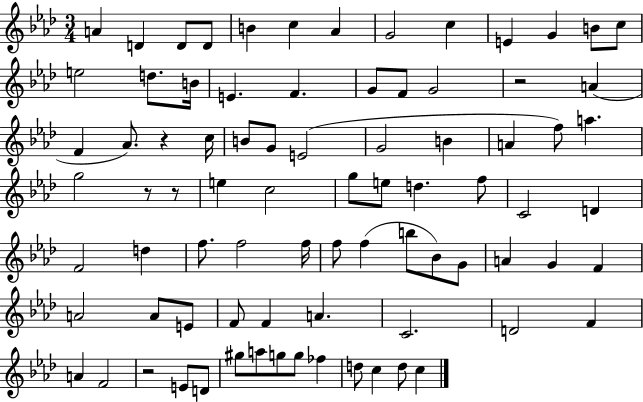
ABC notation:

X:1
T:
M:3/4
L:1/8
K:Ab
=A2 =D2 =D =D | =B2 c2 A2 | G4 c2 | =E2 G2 =B c |
=e4 =d3/2 =B/2 | =E3 F3 | G F G4 | z4 (=A2 |
F2 A3/2) z2 c/2 | =B G (=E4 | G4 =B2 | =A2 f) =a3 |
g4 z z | =e2 c4 | g =e =d3 f | C4 =D2 |
F4 =d2 | f3/2 f4 f/2 | f (f2 =b _B) G | =A2 G2 F2 |
=A4 =A =E | F F2 =A3 | C6 | =D4 F2 |
=A2 F4 | z4 =E =D | ^g =a =g =g _f2 | =d c2 =d c2 |]